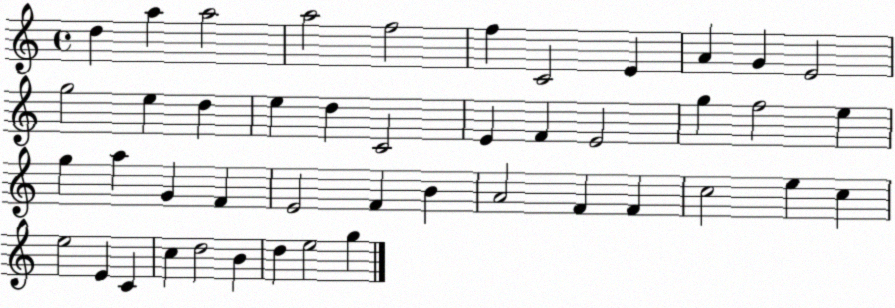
X:1
T:
M:C
L:1/8
K:C
d2 a2 a4 | a4 f4 | f2 C4 E2 | A2 G2 E4 |
g4 e2 d2 | e2 d2 C4 | E2 F2 E4 | g2 f4 e2 |
g2 a2 G2 F2 | E4 F2 B2 | A4 F2 F2 | c4 e2 c2 |
e4 E2 C2 | c2 d4 B2 | d2 e4 g2 |]